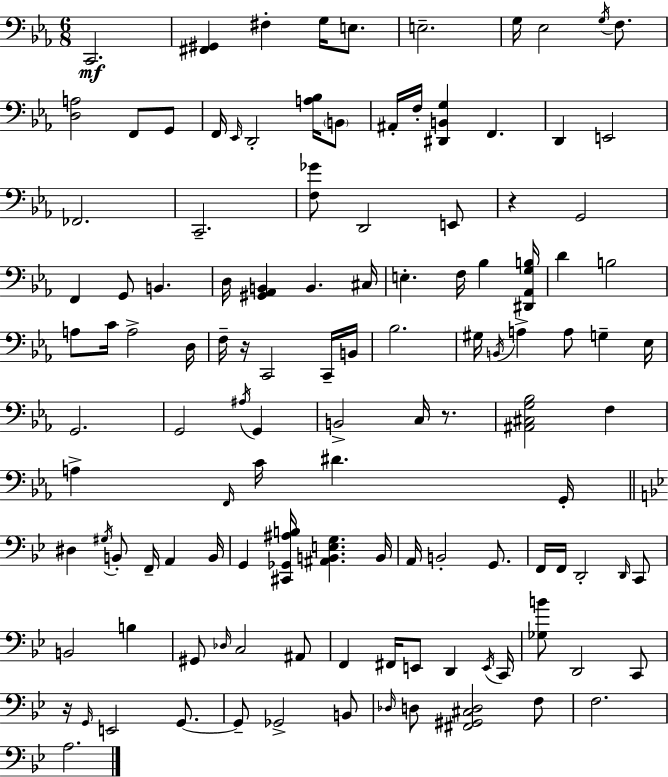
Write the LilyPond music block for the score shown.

{
  \clef bass
  \numericTimeSignature
  \time 6/8
  \key ees \major
  c,2.\mf | <fis, gis,>4 fis4-. g16 e8. | e2.-- | g16 ees2 \acciaccatura { g16 } f8. | \break <d a>2 f,8 g,8 | f,16 \grace { ees,16 } d,2-. <a bes>16 \parenthesize b,8 | ais,16-. f16-. <dis, b, g>4 f,4. | d,4 e,2 | \break fes,2. | c,2.-- | <f ges'>8 d,2 e,8 | r4 g,2 | \break f,4 g,8 b,4. | d16 <gis, aes, b,>4 b,4. cis16 | e4.-. f16 bes4 <dis, aes, g b>16 | d'4 b2 | \break a8 c'16 a2-> d16 | f16-- r16 c,2 c,16-- b,16 | bes2. | gis16 \acciaccatura { b,16 } a4-> a8 g4-- ees16 | \break g,2. | g,2 \acciaccatura { ais16 } g,4 | b,2-> c16 r8. | <ais, cis g bes>2 f4 | \break a4-> \grace { f,16 } c'16 dis'4. g,16-. | \bar "||" \break \key bes \major dis4 \acciaccatura { gis16 } b,8-. f,16-- a,4 b,16 | g,4 <cis, ges, ais b>16 <ais, b, e g>4. b,16 | a,16 b,2-. g,8. | f,16 f,16 d,2-. \grace { d,16 } c,8 | \break b,2 b4 | gis,8 \grace { des16 } c2 ais,8 | f,4 fis,16 e,8 d,4 \acciaccatura { e,16 } c,16 | <ges b'>8 d,2 c,8 | \break r16 \grace { g,16 } e,2 g,8.~ | g,8-- ges,2-> b,8 | \grace { des16 } d8 <fis, gis, cis d>2 f8 | f2. | \break a2. | \bar "|."
}